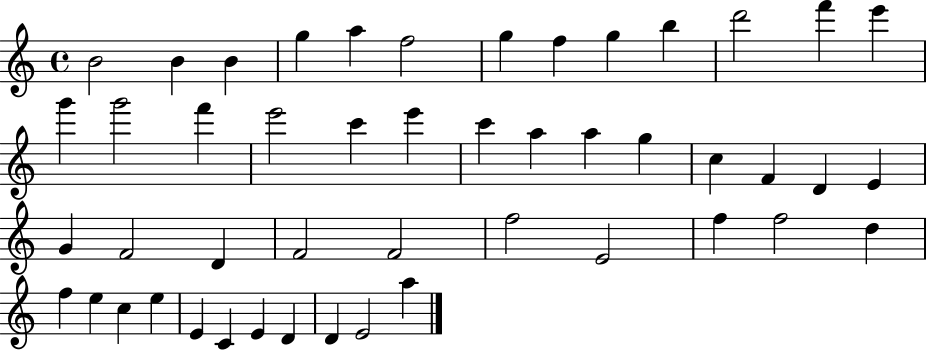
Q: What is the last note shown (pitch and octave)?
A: A5